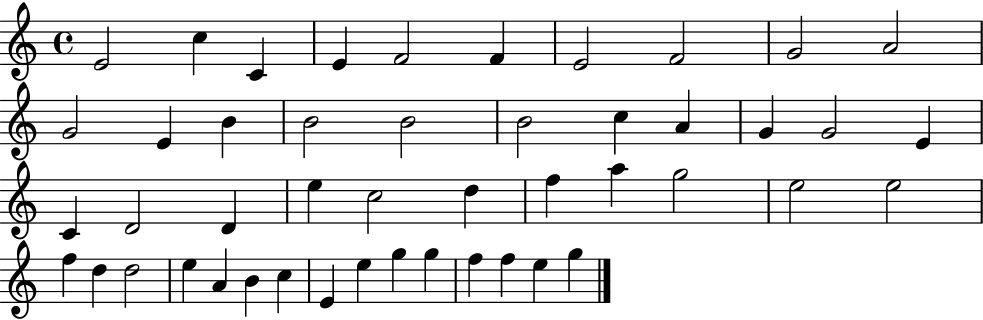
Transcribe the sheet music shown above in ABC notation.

X:1
T:
M:C
L:1/8
K:C
E4 c2 C2 | E2 F4 F2 | E4 F4 | G4 A4 |
G4 E2 B2 | B4 B4 | B4 c2 A2 | G2 G4 E2 |
C2 D4 D2 | e2 c4 d2 | f2 a2 g4 | e4 e4 |
f2 d2 d4 | e2 A2 B2 c2 | E2 e2 g2 g2 | f2 f2 e2 g2 |]